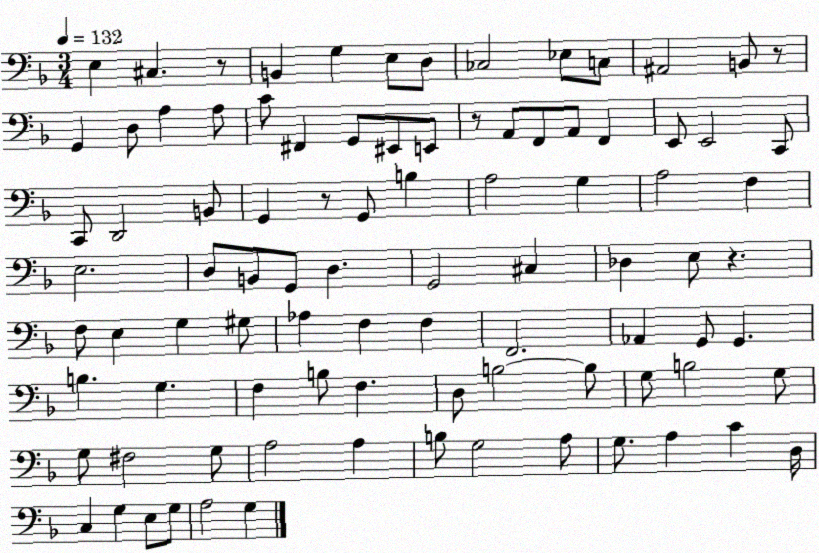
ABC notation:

X:1
T:
M:3/4
L:1/8
Q:1/4=132
K:F clef=bass
E,2 ^C,3 z | =B,,2 G,2 E, D, | _C,4 _E, =C, | ^A,,4 =B,, z |
G,,2 D, A,2 A, | C ^F,,2 G,, ^E,, =E,, | z A,, F,, A,, F,,2 | E,, E,,4 C,, |
C,, D,,4 =B,, | G,,2 z G,, =B,2 | A,4 G,2 | A,4 F,2 |
E,6 | D, =B,, G,, D,3 | G,,4 ^C,2 | _D,2 E, z3 |
F, E,2 G,2 ^G, | _A,2 F,2 F,2 | F,,6 | _A,,2 G,, G,,3 |
=B,3 G,3 | F,2 =B, F,3 | D, =B,4- =B, | G, =B,4 G, |
G, ^F,4 G, | A,4 A,2 | =B, G,4 A, | G,3/2 A,2 C2 D,/2 |
C,2 G,2 E, G, | A,4 G,2 |]